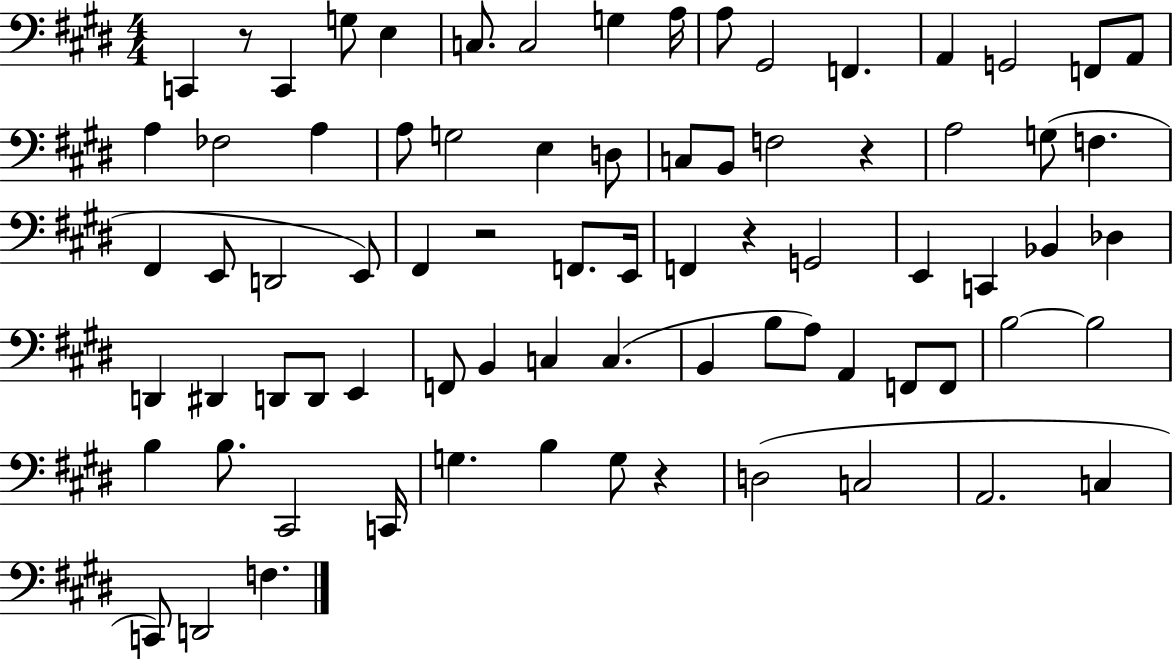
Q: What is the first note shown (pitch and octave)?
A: C2